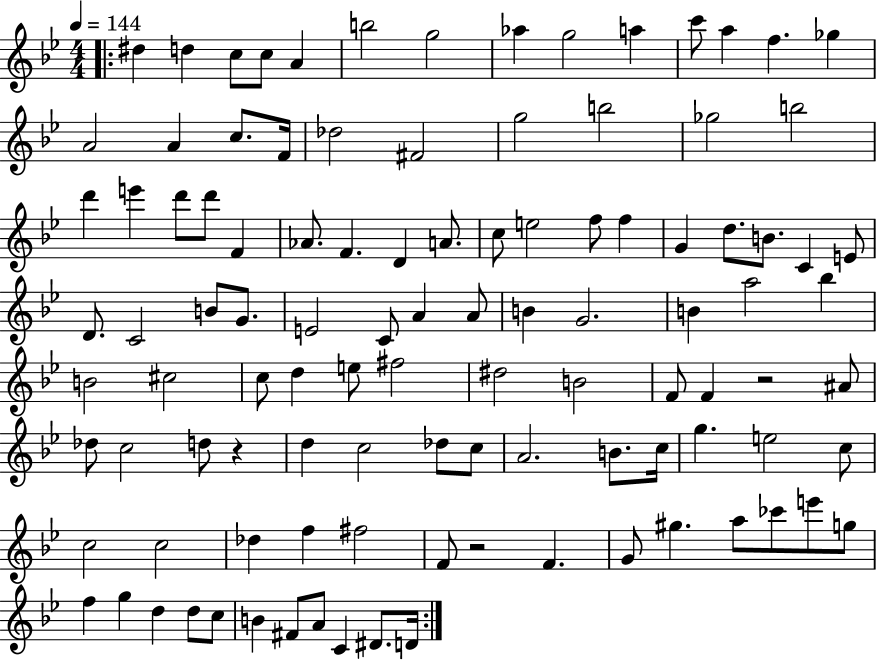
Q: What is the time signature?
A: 4/4